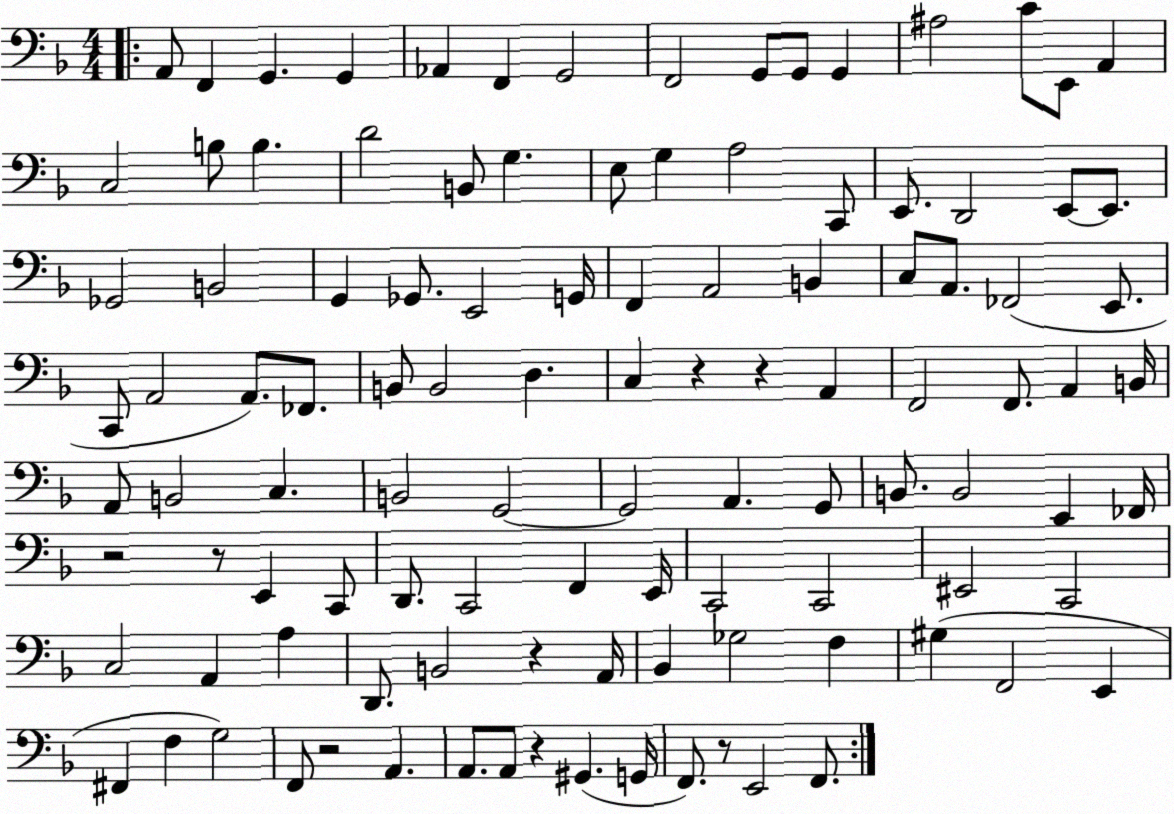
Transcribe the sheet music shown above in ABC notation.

X:1
T:
M:4/4
L:1/8
K:F clef=bass
|: A,, F,,2 G,,3 G,,2 | _A,,2 F,,2 G,,4 | F,,4 G,, G,, G,,2 | ^A,4 C E,, =A,,2 |
C,4 =B, =B,3 | D4 =B,, G,3 | E, G,2 A,4 C,, | E,,3/2 D,,4 E,,- E,,3/2 |
_G,,4 =B,,4 | G,,2 _G,,3/2 E,,4 =G,,/2 | F,,2 A,,4 =B,,2 | C, A,,3/2 (_F,,4 E,,3/2 |
C,, A,,4 A,,3/2) _F,,3/2 | =B,, =B,,4 D,3 | C,2 z2 z2 A,,2 | F,,4 F,,3/2 A,,2 =B,,/2 |
A,, =B,,4 C,3 | =B,,4 G,,4- | G,,4 A,,3 G,, | =B,,3/2 =B,,4 E,,2 _F,,/2 |
z4 z E,,2 C,, | D,,3/2 C,,4 F,,2 E,,/2 | C,,4 C,,4 | ^E,,4 C,,4 |
C,4 A,,2 A,2 | D,,3/2 =B,,4 z2 A,,/2 | B,,2 _G,4 F,2 | (^G,2 F,,4 E,,2 |
^F,,2 =F,2 G,4) | F,, z4 A,,3 | A,,3/2 A,, z2 (^G,,3 =G,,/2 | F,,3/2) z E,,4 F,,3/2 :|